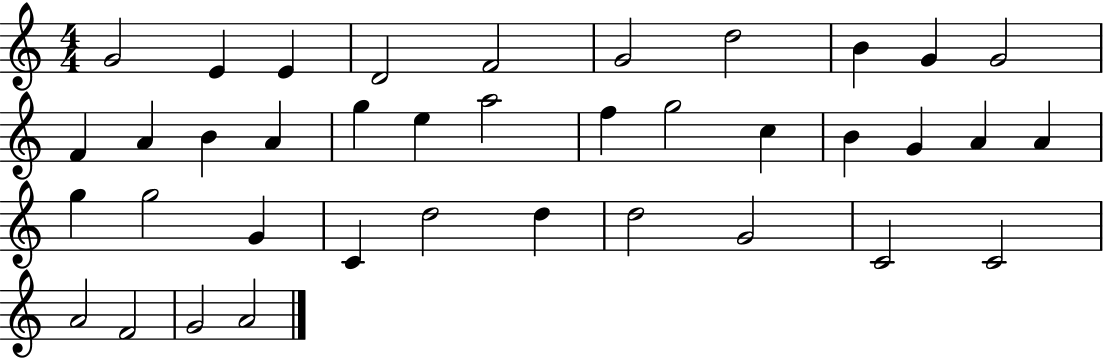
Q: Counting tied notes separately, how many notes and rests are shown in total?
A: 38